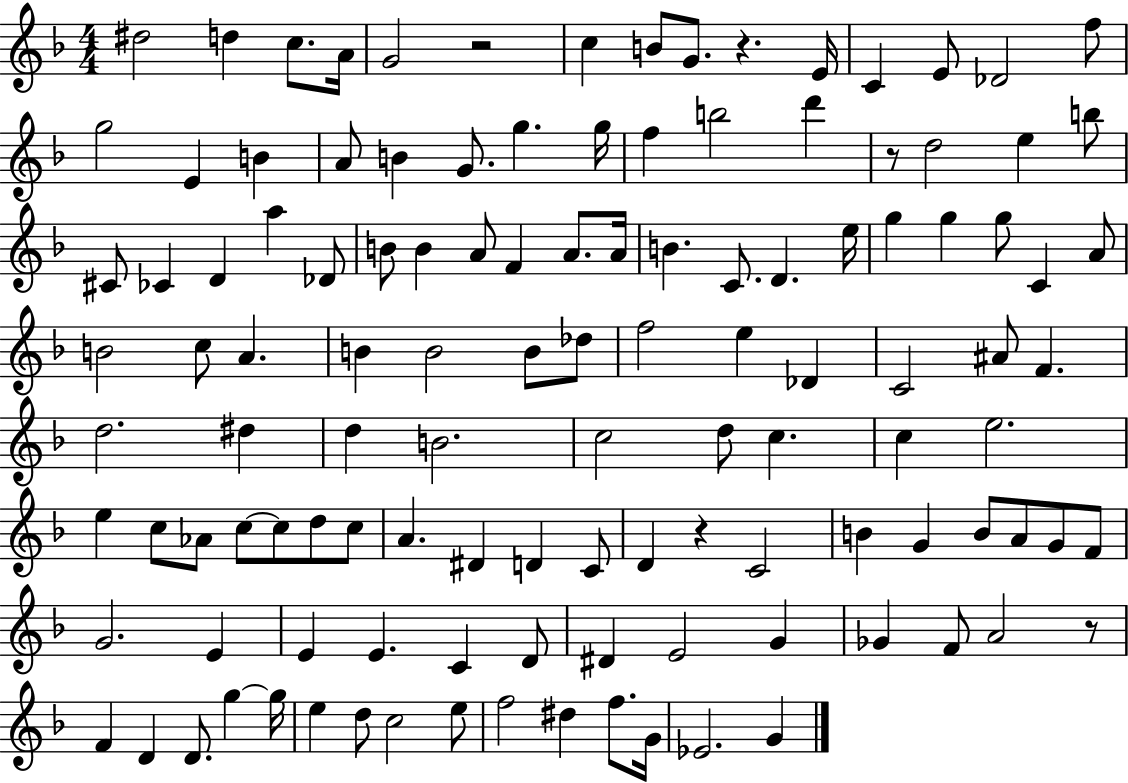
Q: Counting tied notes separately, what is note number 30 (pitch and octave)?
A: D4